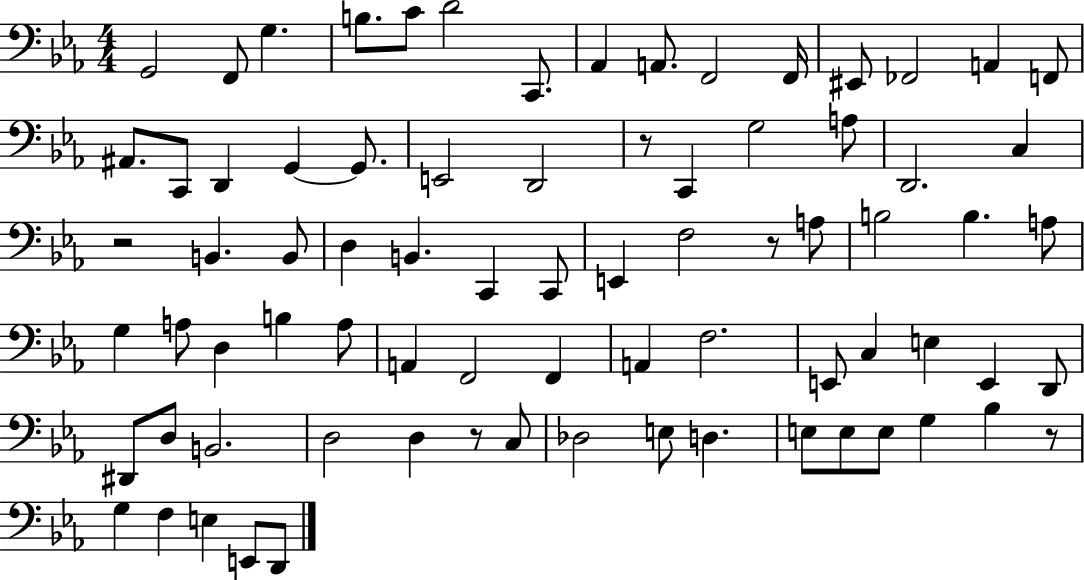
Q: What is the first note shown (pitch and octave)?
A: G2